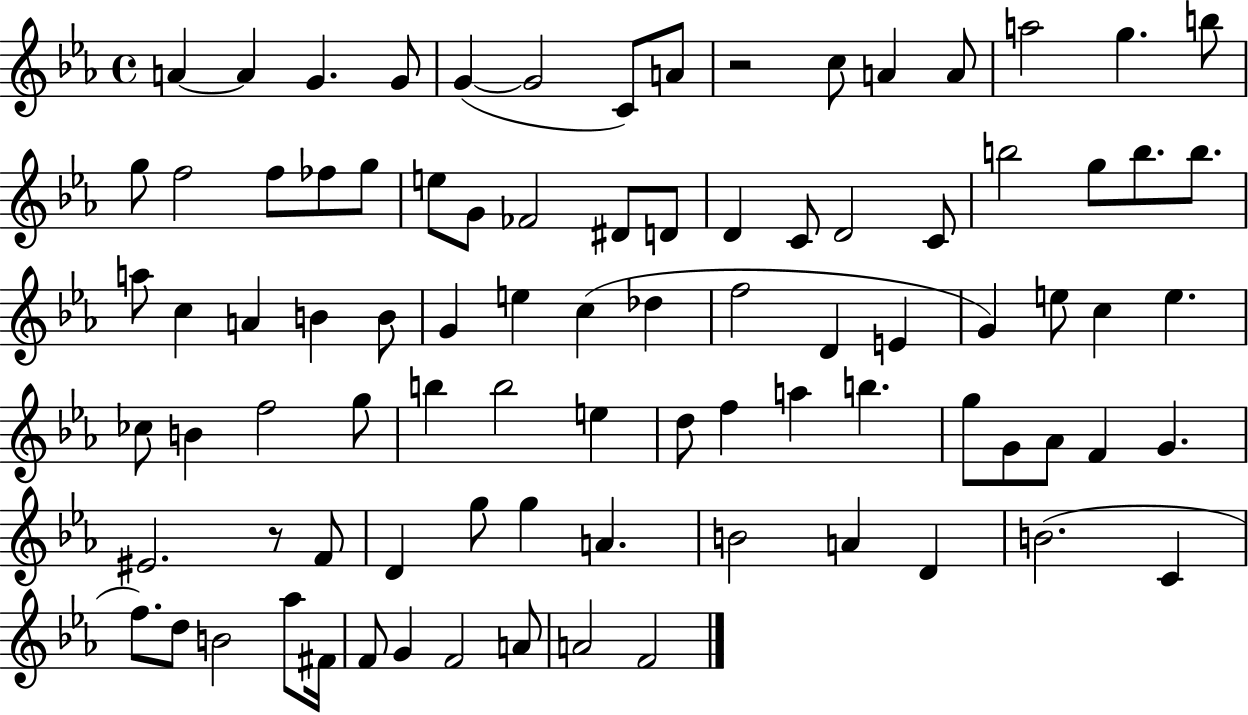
X:1
T:
M:C
L:1/8
K:Eb
=A2- =A2 G3 G | (G2- G4 C) =A | z4 c =A2 =A | =a4 g3 =b |
g f4 f _f g | =e G _F4 ^D =D | D2 C D4 C | =b4 g =b3/2 =b3/2 |
=a c2 =A2 =B2 =B | G2 =e2 (c2 _d2 | f4 D2 =E2 | G2) =e c2 =e3 |
_c =B2 f4 g | =b2 =b4 =e2 | d f2 =a2 =b3 | g G A F2 G3 |
^E6 z F | D2 g g2 =A3 | =B4 =A2 D2 | (=B6 C2 |
f3/2) d =B4 a ^F/2 | F G2 F4 =A | =A4 F4 |]